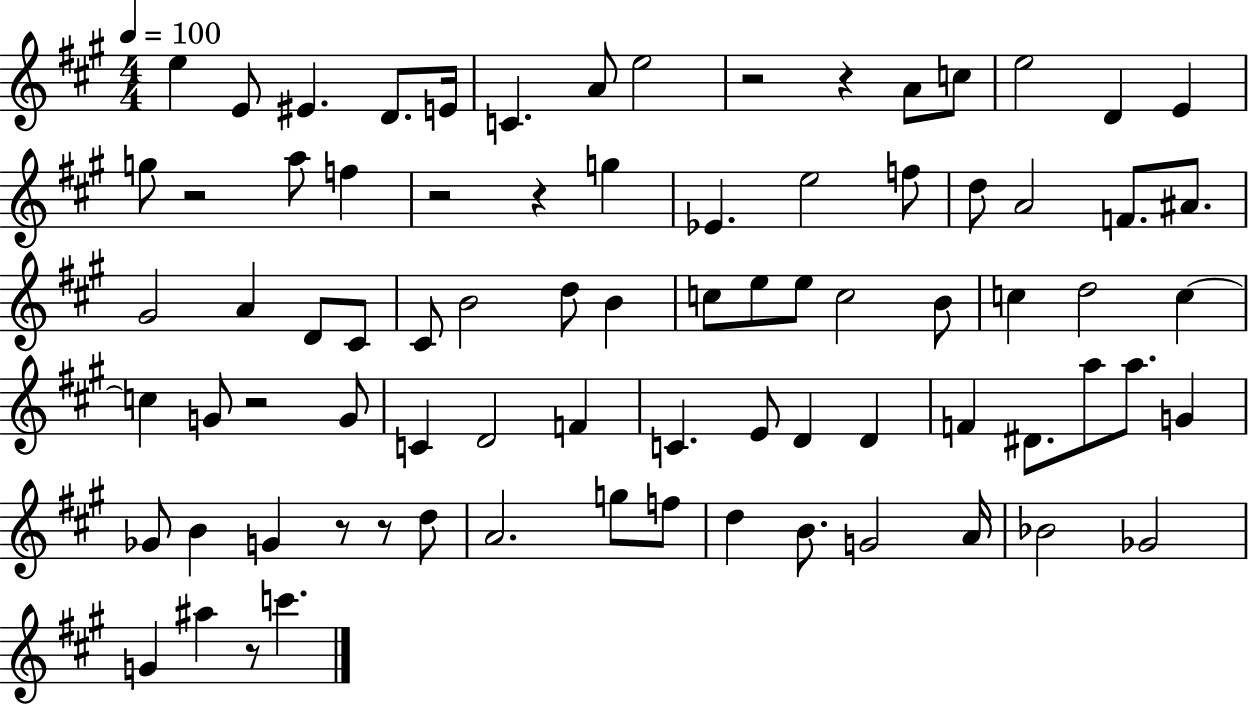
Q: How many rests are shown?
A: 9